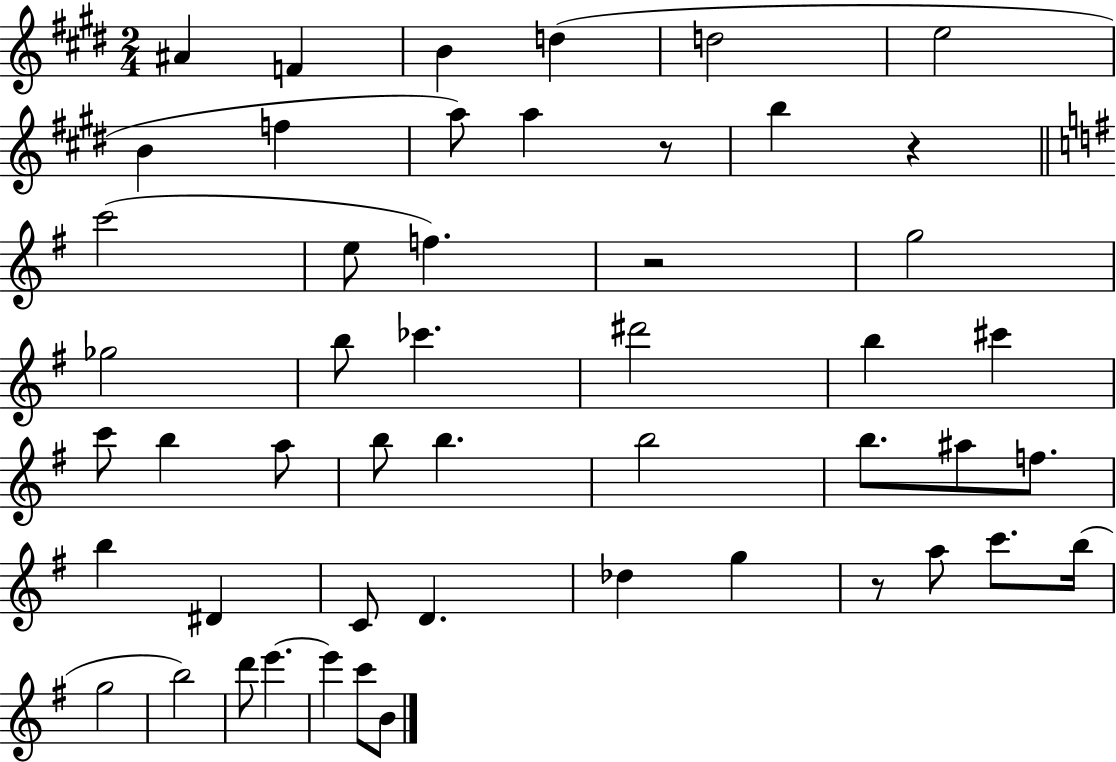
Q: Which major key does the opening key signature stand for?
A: E major